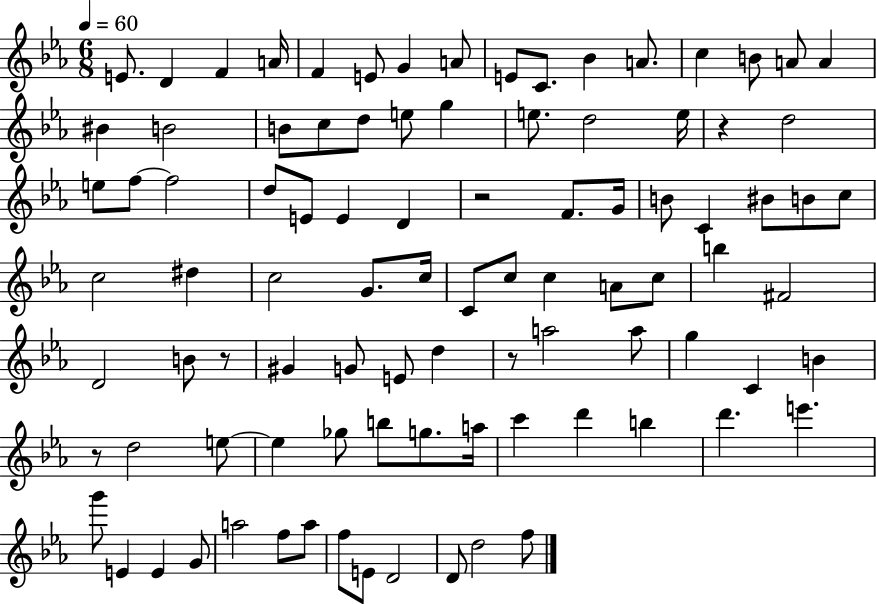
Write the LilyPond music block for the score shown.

{
  \clef treble
  \numericTimeSignature
  \time 6/8
  \key ees \major
  \tempo 4 = 60
  e'8. d'4 f'4 a'16 | f'4 e'8 g'4 a'8 | e'8 c'8. bes'4 a'8. | c''4 b'8 a'8 a'4 | \break bis'4 b'2 | b'8 c''8 d''8 e''8 g''4 | e''8. d''2 e''16 | r4 d''2 | \break e''8 f''8~ f''2 | d''8 e'8 e'4 d'4 | r2 f'8. g'16 | b'8 c'4 bis'8 b'8 c''8 | \break c''2 dis''4 | c''2 g'8. c''16 | c'8 c''8 c''4 a'8 c''8 | b''4 fis'2 | \break d'2 b'8 r8 | gis'4 g'8 e'8 d''4 | r8 a''2 a''8 | g''4 c'4 b'4 | \break r8 d''2 e''8~ | e''4 ges''8 b''8 g''8. a''16 | c'''4 d'''4 b''4 | d'''4. e'''4. | \break g'''8 e'4 e'4 g'8 | a''2 f''8 a''8 | f''8 e'8 d'2 | d'8 d''2 f''8 | \break \bar "|."
}